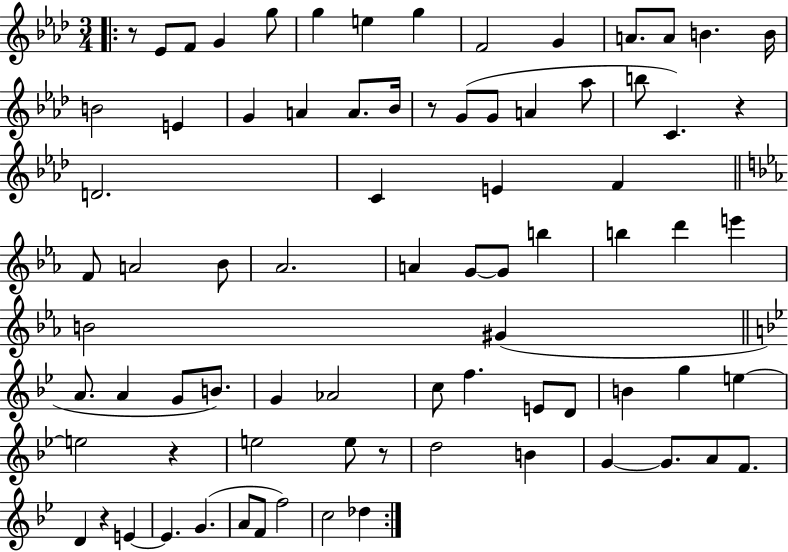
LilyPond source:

{
  \clef treble
  \numericTimeSignature
  \time 3/4
  \key aes \major
  \repeat volta 2 { \bar ".|:" r8 ees'8 f'8 g'4 g''8 | g''4 e''4 g''4 | f'2 g'4 | a'8. a'8 b'4. b'16 | \break b'2 e'4 | g'4 a'4 a'8. bes'16 | r8 g'8( g'8 a'4 aes''8 | b''8 c'4.) r4 | \break d'2. | c'4 e'4 f'4 | \bar "||" \break \key ees \major f'8 a'2 bes'8 | aes'2. | a'4 g'8~ g'8 b''4 | b''4 d'''4 e'''4 | \break b'2 gis'4( | \bar "||" \break \key bes \major a'8. a'4 g'8 b'8.) | g'4 aes'2 | c''8 f''4. e'8 d'8 | b'4 g''4 e''4~ | \break e''2 r4 | e''2 e''8 r8 | d''2 b'4 | g'4~ g'8. a'8 f'8. | \break d'4 r4 e'4~ | e'4. g'4.( | a'8 f'8 f''2) | c''2 des''4 | \break }
}